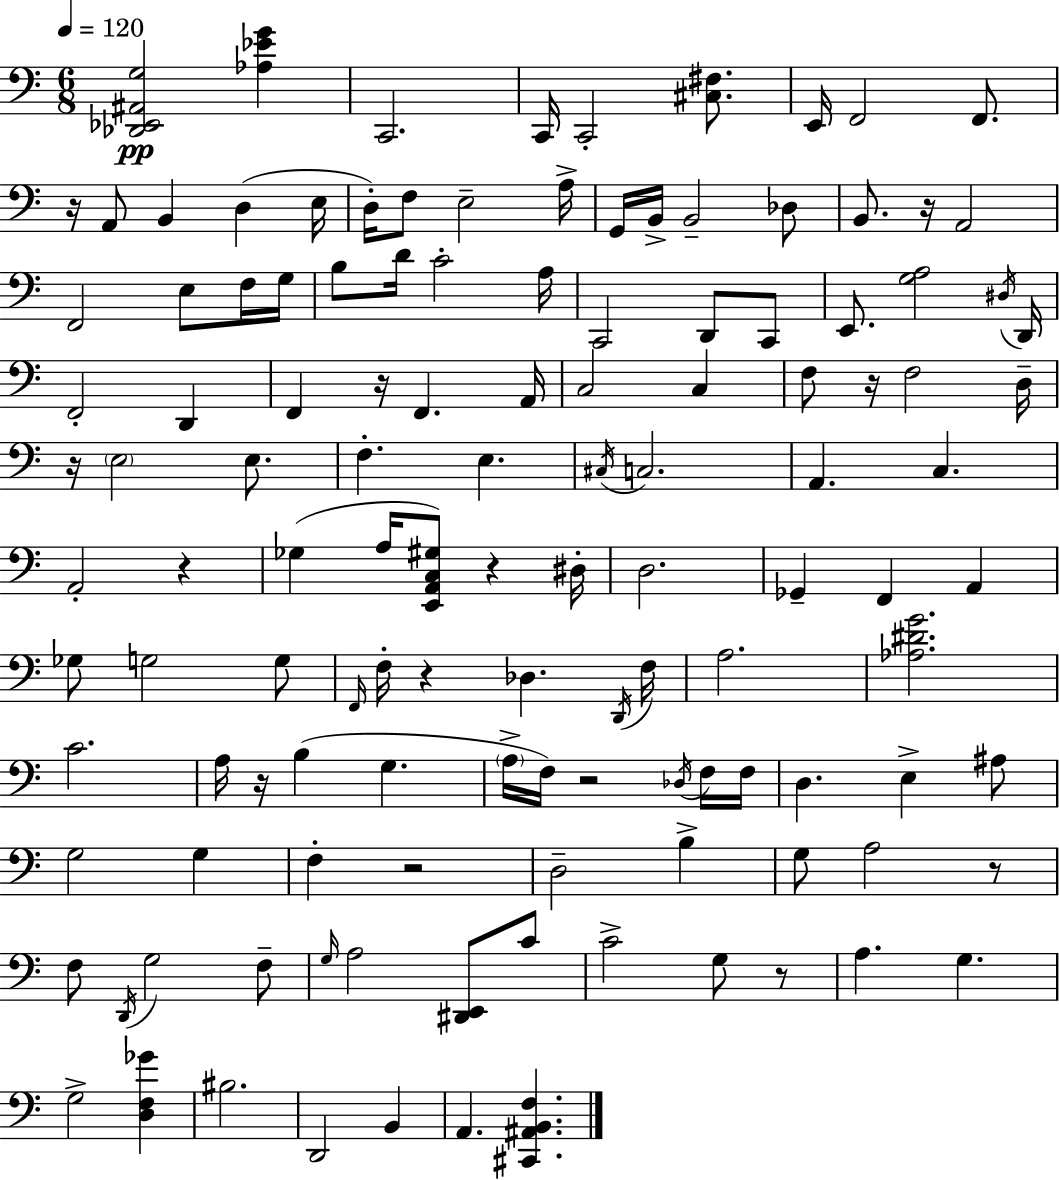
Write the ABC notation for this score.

X:1
T:
M:6/8
L:1/8
Q:1/4=120
K:Am clef=bass
!pp![_D,,_E,,^A,,G,]4 [_A,_EG]2 | C,,6 | C,,/2 .C,,4 [^C,^F,]3/2 | E,,/2 F,,4 F,,3/2 |
z/2 A,, B,,2 (D,2 E,/2 | .D,/2) F, !tenuto!E,4 !accent!A,/2 | G,,/2 !accent!B,,/2 !tenuto!B,,4 _D, | B,,3/2 z/2 A,,4 |
F,,4 E, F,/2 G,/2 | B, D/2 .C4 A,/2 | C,,4 D,, C,, | E,,3/2 [G,A,]4 {/^D,/2} =D,,/2 |
.F,,4 D,,2 | F,,2 z/2 F,,3 A,,/2 | C,4 C,2 | F, z/2 F,4 !tenuto!D,/2 |
z/2 E,4 E,3/2 | .F,3 E,3 | {/^C,/2} =C,6 | A,,3 C,3 |
.A,,4 z2 | (_G,2 A,/2 [E,,A,,C,^G,]) z2 .^D,/2 | D,6 | !tenuto!_G,,2 F,,2 A,,2 |
_G, =G,4 =G, | {F,,/2} .F,/2 z2 _D,3 {/=D,,/2} F,/2 | A,6 | [_A,^DG]6 |
C6 | A,/2 z/2 (B,2 G,3 | !accent!A,/2 F,/2) z4 {/_D,/2} F,/2 F,/2 | D,3 !accent!E,2 ^A, |
G,4 G,2 | .F,2 z4 | !tenuto!D,4 !accent!B,2 | G, A,4 z |
F, {/D,,/2} G,4 !tenuto!F, | {G,/2} A,4 [^D,,E,,] C | !accent!C4 G, z | A,3 G,3 |
!accent!G,4 [D,F,_G]2 | ^B,6 | D,,4 B,,2 | A,,3 [^C,,^A,,B,,F,]3 |]